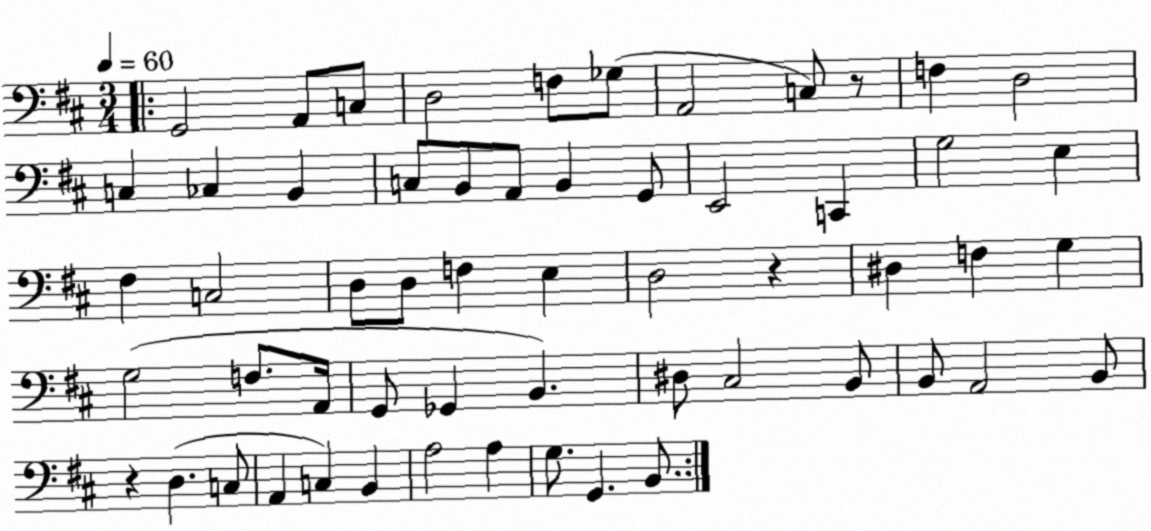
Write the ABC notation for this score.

X:1
T:
M:3/4
L:1/8
Q:1/4=60
K:D clef=bass
|: G,,4 A,, =C, | D,4 =F, (_G, | A,,4 =C,) z | =F,2 D,4 |
=C,2 _C,2 B,,2 | =C, B,, A,, B,,2 G,, | E,,4 =C,,2 | G,4 E,2 |
F,2 =C,4 | D, D, =F,2 E,2 | D,4 z2 | ^D,2 =F,2 G,2 |
(G,4 =F,3/2 A,,/2 | G,, _G,,2 B,,3) | ^D, C,4 B,, | B,, A,,4 B,, |
z2 (D,3 =C, | A,,2 =C,2) B,,2 | A,4 A,2 | G,3/2 G,,3 B,,3/2 :|